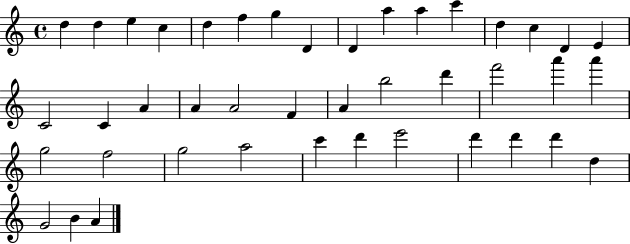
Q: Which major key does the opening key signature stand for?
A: C major